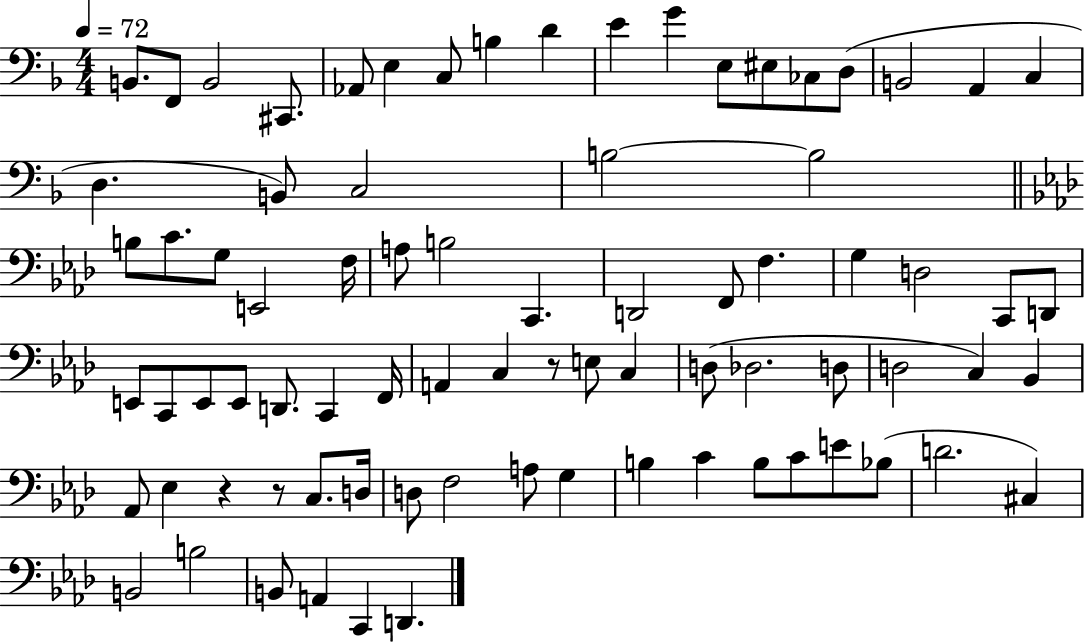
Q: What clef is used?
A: bass